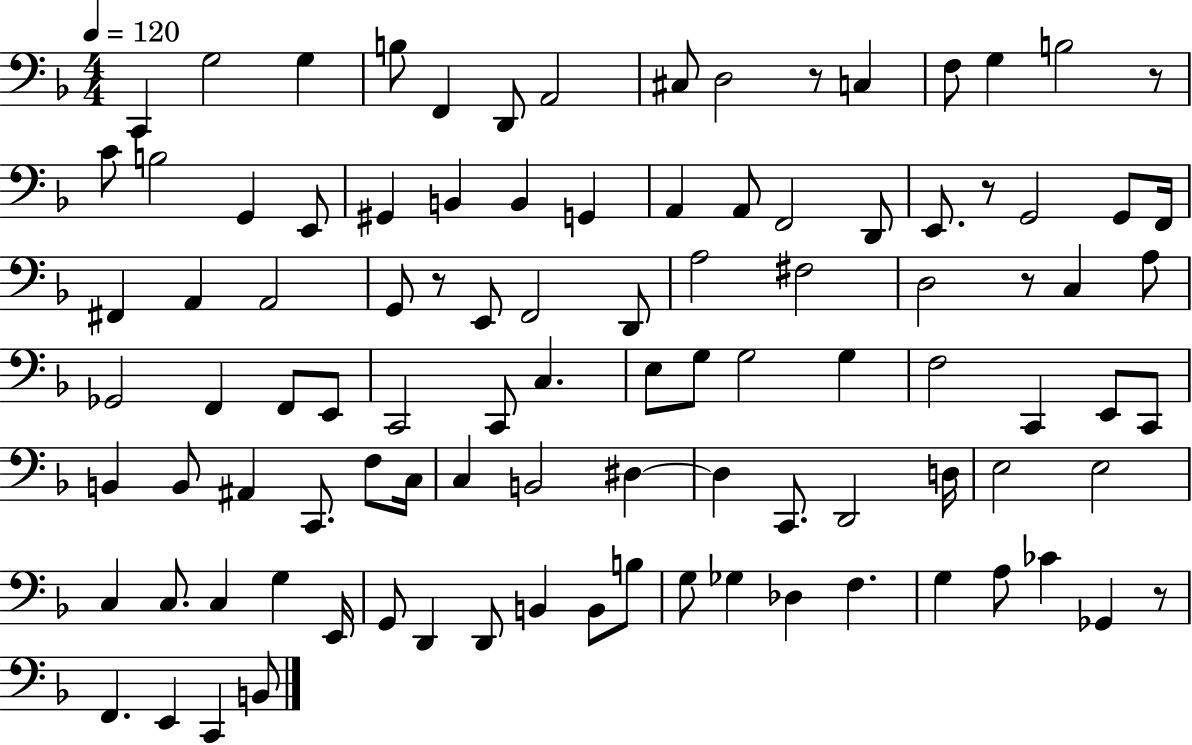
C2/q G3/h G3/q B3/e F2/q D2/e A2/h C#3/e D3/h R/e C3/q F3/e G3/q B3/h R/e C4/e B3/h G2/q E2/e G#2/q B2/q B2/q G2/q A2/q A2/e F2/h D2/e E2/e. R/e G2/h G2/e F2/s F#2/q A2/q A2/h G2/e R/e E2/e F2/h D2/e A3/h F#3/h D3/h R/e C3/q A3/e Gb2/h F2/q F2/e E2/e C2/h C2/e C3/q. E3/e G3/e G3/h G3/q F3/h C2/q E2/e C2/e B2/q B2/e A#2/q C2/e. F3/e C3/s C3/q B2/h D#3/q D#3/q C2/e. D2/h D3/s E3/h E3/h C3/q C3/e. C3/q G3/q E2/s G2/e D2/q D2/e B2/q B2/e B3/e G3/e Gb3/q Db3/q F3/q. G3/q A3/e Cb4/q Gb2/q R/e F2/q. E2/q C2/q B2/e